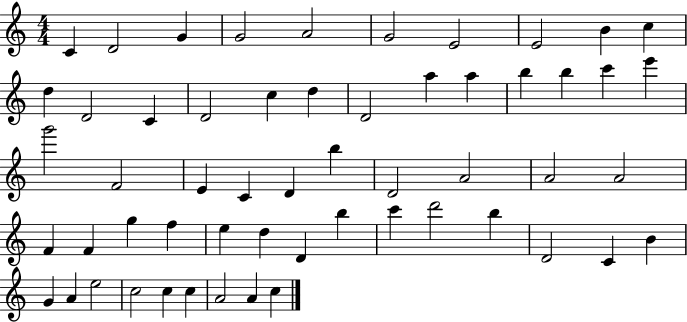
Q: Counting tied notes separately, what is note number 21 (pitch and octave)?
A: B5